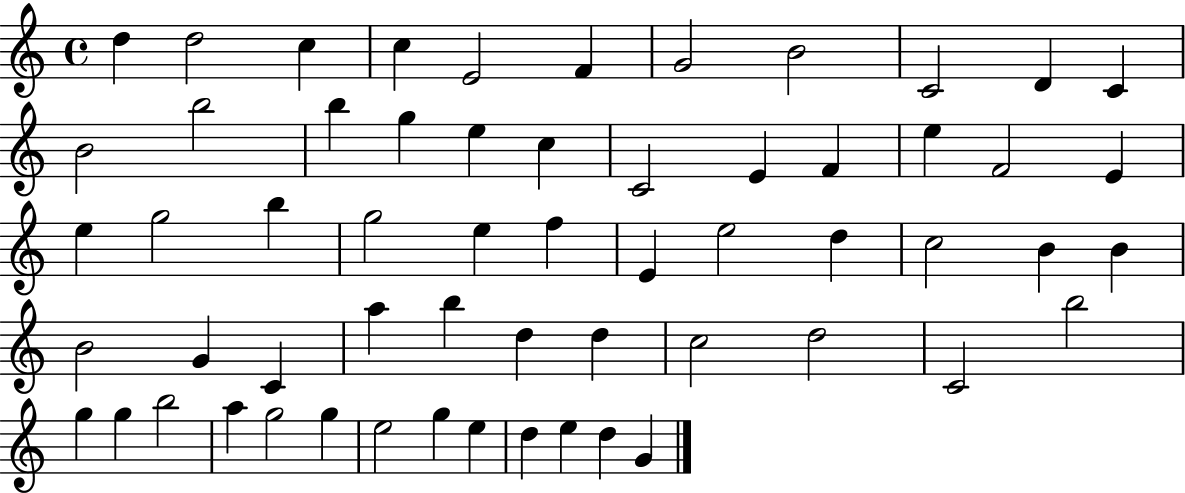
{
  \clef treble
  \time 4/4
  \defaultTimeSignature
  \key c \major
  d''4 d''2 c''4 | c''4 e'2 f'4 | g'2 b'2 | c'2 d'4 c'4 | \break b'2 b''2 | b''4 g''4 e''4 c''4 | c'2 e'4 f'4 | e''4 f'2 e'4 | \break e''4 g''2 b''4 | g''2 e''4 f''4 | e'4 e''2 d''4 | c''2 b'4 b'4 | \break b'2 g'4 c'4 | a''4 b''4 d''4 d''4 | c''2 d''2 | c'2 b''2 | \break g''4 g''4 b''2 | a''4 g''2 g''4 | e''2 g''4 e''4 | d''4 e''4 d''4 g'4 | \break \bar "|."
}